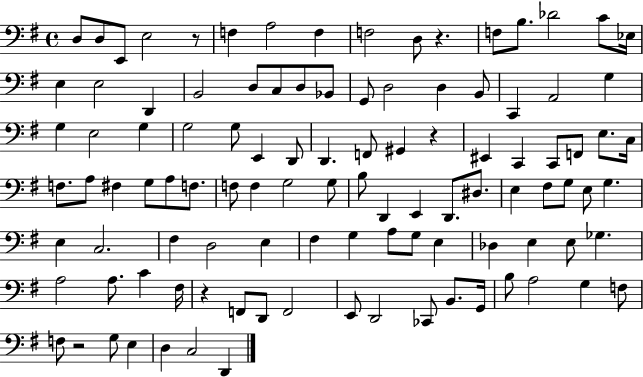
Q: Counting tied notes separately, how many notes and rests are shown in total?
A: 106